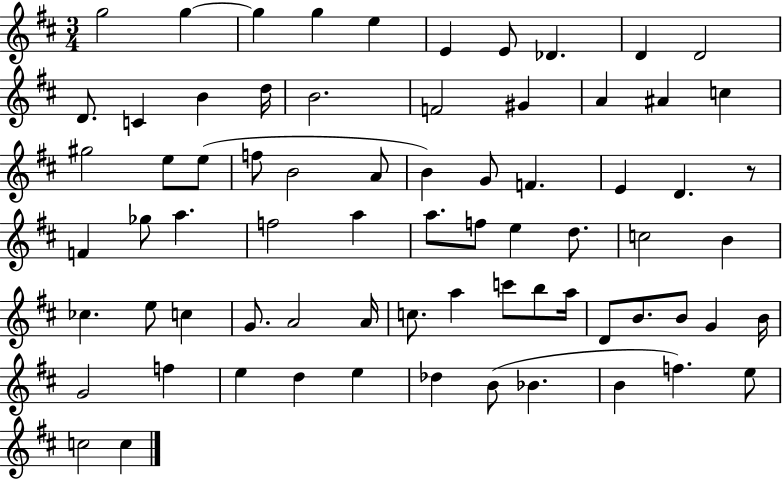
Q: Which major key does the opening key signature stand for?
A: D major